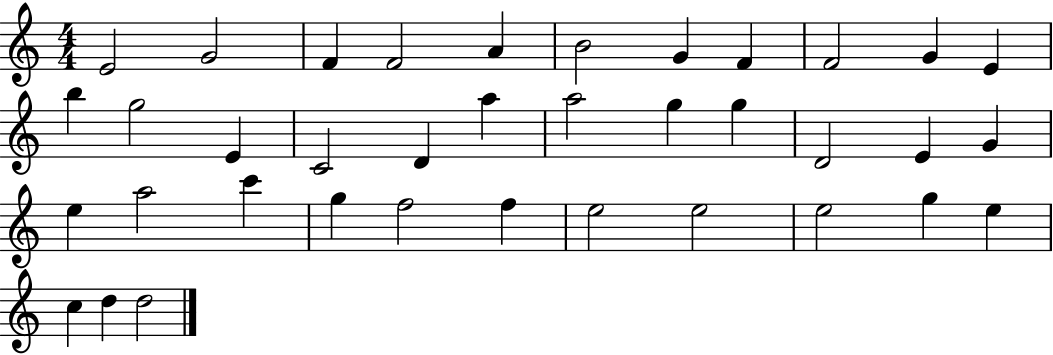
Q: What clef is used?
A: treble